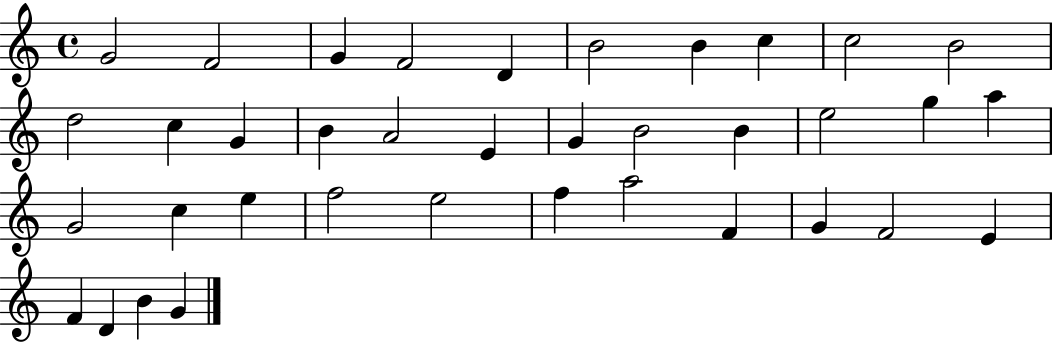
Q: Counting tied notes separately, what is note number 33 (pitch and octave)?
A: E4